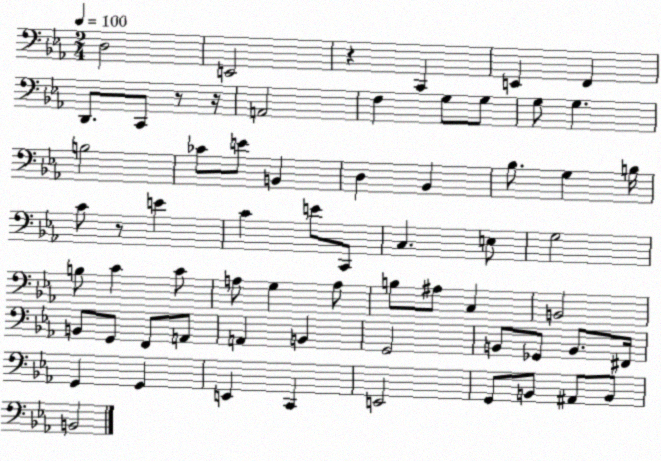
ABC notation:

X:1
T:
M:2/4
L:1/8
Q:1/4=100
K:Eb clef=bass
D,4 | =E,,4 | z2 C,,2 | =E,,2 F,,2 |
D,,3/2 C,, z z/2 | =A,,4 | F,2 G, G, | G, G,3 |
=B,4 | _C =E =B,,2 | D,2 B,,2 | B,3/2 G,2 =B,/2 |
C z =E2 | C2 =E C,, | C,3 =E, | G,4 |
=B, C2 C | =A, G,2 =A, | =B, ^A, C,2 | =B,,4 |
=B,, G,, F,, =A,, | =A,,2 =B,,2 | G,,4 | =B,, _G,, =B,,3/2 ^F,,/2 |
G,,2 G,,2 | =E,,2 C,,2 | =E,,4 | G,, =B,, ^A,, =B,, |
=B,,4 |]